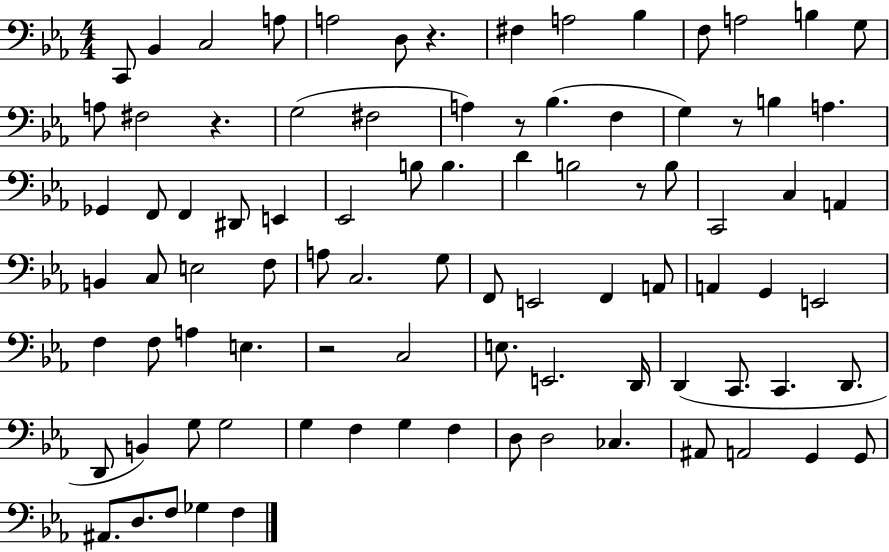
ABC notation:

X:1
T:
M:4/4
L:1/8
K:Eb clef=bass
C,, B,,2 C,4 =A, | =A,4 D, z3 | ^F,2 =A,4 B,2 | F, =A,4 =B,2 G, |
=A, ^F,4 z3 | (G,4 ^F,4 | =A,2) z (B,3 F,2 | G,2) z =B,2 =A,3 |
_G,,2 F,, F,,2 ^D,, =E,,2 | E,,4 =B, =B,3 | D2 =B,4 z =B, | C,,4 C,2 =A,,2 |
=B,,2 C, =E,4 F, | =A, C,6 G, | F,, =E,,4 F,,2 =A,, | =A,,2 G,,2 =E,,4 |
F,2 F, =A,2 =E,3 | z4 C,4 | =E,3/2 =E,,6 D,,/2 | (D,,2 C,,3/2 C,,3 D,,3/2 |
D,, =B,,2) G, G,4 | G,2 F,2 G,2 F,2 | D, D,4 _C,3 | ^A,, =A,,4 G,,2 G,, |
^A,,3/2 D,3/2 F, _G,2 F,2 |]